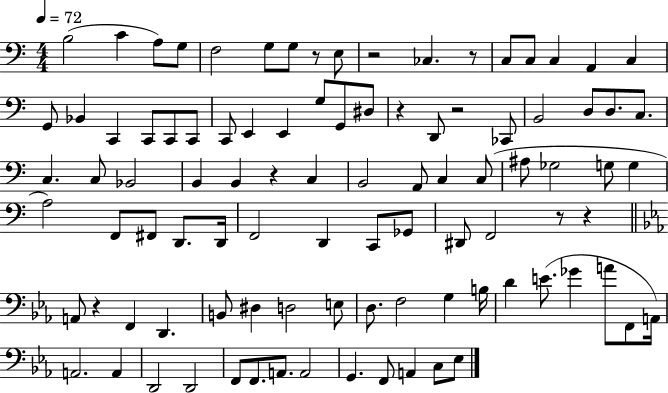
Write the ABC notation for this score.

X:1
T:
M:4/4
L:1/8
Q:1/4=72
K:C clef=bass
(B,4 C2 A,) G, | F,4 G, G, z E, | z4 _C,3 z | C, C, C,2 A,,2 C,2 |
G,, _B,,2 C,,2 C,, C,, C,, | C,, E,,2 E,,2 G, G,, ^D, | z2 D,, z4 _C,, | B,,4 D, D,3/2 C,3/2 |
C,3 C, _B,,4 | B,,2 B,,2 z2 C,2 | B,,4 A,, C,2 (C, | ^A, _G,4 =G, =G,2 |
A,4) F,, ^F,, D,,3/2 D,,/2 | F,,4 D,,2 C,, _G,, | ^D,, F,,4 z z2 ||
K:Eb clef=bass
=A,, z2 F,,2 D,,3 | =B,, ^D,2 =D,4 =E, | D,3/2 F,4 G,2 =B,/2 | D2 (=E3/2 _G2 =A F,, =A,,/2) |
=A,,6 =A,,2 | D,,4 D,,4 | F,, F,,3/2 =A,,3/2 =A,,4 | G,,3 F,, =A,,2 C, E, |]